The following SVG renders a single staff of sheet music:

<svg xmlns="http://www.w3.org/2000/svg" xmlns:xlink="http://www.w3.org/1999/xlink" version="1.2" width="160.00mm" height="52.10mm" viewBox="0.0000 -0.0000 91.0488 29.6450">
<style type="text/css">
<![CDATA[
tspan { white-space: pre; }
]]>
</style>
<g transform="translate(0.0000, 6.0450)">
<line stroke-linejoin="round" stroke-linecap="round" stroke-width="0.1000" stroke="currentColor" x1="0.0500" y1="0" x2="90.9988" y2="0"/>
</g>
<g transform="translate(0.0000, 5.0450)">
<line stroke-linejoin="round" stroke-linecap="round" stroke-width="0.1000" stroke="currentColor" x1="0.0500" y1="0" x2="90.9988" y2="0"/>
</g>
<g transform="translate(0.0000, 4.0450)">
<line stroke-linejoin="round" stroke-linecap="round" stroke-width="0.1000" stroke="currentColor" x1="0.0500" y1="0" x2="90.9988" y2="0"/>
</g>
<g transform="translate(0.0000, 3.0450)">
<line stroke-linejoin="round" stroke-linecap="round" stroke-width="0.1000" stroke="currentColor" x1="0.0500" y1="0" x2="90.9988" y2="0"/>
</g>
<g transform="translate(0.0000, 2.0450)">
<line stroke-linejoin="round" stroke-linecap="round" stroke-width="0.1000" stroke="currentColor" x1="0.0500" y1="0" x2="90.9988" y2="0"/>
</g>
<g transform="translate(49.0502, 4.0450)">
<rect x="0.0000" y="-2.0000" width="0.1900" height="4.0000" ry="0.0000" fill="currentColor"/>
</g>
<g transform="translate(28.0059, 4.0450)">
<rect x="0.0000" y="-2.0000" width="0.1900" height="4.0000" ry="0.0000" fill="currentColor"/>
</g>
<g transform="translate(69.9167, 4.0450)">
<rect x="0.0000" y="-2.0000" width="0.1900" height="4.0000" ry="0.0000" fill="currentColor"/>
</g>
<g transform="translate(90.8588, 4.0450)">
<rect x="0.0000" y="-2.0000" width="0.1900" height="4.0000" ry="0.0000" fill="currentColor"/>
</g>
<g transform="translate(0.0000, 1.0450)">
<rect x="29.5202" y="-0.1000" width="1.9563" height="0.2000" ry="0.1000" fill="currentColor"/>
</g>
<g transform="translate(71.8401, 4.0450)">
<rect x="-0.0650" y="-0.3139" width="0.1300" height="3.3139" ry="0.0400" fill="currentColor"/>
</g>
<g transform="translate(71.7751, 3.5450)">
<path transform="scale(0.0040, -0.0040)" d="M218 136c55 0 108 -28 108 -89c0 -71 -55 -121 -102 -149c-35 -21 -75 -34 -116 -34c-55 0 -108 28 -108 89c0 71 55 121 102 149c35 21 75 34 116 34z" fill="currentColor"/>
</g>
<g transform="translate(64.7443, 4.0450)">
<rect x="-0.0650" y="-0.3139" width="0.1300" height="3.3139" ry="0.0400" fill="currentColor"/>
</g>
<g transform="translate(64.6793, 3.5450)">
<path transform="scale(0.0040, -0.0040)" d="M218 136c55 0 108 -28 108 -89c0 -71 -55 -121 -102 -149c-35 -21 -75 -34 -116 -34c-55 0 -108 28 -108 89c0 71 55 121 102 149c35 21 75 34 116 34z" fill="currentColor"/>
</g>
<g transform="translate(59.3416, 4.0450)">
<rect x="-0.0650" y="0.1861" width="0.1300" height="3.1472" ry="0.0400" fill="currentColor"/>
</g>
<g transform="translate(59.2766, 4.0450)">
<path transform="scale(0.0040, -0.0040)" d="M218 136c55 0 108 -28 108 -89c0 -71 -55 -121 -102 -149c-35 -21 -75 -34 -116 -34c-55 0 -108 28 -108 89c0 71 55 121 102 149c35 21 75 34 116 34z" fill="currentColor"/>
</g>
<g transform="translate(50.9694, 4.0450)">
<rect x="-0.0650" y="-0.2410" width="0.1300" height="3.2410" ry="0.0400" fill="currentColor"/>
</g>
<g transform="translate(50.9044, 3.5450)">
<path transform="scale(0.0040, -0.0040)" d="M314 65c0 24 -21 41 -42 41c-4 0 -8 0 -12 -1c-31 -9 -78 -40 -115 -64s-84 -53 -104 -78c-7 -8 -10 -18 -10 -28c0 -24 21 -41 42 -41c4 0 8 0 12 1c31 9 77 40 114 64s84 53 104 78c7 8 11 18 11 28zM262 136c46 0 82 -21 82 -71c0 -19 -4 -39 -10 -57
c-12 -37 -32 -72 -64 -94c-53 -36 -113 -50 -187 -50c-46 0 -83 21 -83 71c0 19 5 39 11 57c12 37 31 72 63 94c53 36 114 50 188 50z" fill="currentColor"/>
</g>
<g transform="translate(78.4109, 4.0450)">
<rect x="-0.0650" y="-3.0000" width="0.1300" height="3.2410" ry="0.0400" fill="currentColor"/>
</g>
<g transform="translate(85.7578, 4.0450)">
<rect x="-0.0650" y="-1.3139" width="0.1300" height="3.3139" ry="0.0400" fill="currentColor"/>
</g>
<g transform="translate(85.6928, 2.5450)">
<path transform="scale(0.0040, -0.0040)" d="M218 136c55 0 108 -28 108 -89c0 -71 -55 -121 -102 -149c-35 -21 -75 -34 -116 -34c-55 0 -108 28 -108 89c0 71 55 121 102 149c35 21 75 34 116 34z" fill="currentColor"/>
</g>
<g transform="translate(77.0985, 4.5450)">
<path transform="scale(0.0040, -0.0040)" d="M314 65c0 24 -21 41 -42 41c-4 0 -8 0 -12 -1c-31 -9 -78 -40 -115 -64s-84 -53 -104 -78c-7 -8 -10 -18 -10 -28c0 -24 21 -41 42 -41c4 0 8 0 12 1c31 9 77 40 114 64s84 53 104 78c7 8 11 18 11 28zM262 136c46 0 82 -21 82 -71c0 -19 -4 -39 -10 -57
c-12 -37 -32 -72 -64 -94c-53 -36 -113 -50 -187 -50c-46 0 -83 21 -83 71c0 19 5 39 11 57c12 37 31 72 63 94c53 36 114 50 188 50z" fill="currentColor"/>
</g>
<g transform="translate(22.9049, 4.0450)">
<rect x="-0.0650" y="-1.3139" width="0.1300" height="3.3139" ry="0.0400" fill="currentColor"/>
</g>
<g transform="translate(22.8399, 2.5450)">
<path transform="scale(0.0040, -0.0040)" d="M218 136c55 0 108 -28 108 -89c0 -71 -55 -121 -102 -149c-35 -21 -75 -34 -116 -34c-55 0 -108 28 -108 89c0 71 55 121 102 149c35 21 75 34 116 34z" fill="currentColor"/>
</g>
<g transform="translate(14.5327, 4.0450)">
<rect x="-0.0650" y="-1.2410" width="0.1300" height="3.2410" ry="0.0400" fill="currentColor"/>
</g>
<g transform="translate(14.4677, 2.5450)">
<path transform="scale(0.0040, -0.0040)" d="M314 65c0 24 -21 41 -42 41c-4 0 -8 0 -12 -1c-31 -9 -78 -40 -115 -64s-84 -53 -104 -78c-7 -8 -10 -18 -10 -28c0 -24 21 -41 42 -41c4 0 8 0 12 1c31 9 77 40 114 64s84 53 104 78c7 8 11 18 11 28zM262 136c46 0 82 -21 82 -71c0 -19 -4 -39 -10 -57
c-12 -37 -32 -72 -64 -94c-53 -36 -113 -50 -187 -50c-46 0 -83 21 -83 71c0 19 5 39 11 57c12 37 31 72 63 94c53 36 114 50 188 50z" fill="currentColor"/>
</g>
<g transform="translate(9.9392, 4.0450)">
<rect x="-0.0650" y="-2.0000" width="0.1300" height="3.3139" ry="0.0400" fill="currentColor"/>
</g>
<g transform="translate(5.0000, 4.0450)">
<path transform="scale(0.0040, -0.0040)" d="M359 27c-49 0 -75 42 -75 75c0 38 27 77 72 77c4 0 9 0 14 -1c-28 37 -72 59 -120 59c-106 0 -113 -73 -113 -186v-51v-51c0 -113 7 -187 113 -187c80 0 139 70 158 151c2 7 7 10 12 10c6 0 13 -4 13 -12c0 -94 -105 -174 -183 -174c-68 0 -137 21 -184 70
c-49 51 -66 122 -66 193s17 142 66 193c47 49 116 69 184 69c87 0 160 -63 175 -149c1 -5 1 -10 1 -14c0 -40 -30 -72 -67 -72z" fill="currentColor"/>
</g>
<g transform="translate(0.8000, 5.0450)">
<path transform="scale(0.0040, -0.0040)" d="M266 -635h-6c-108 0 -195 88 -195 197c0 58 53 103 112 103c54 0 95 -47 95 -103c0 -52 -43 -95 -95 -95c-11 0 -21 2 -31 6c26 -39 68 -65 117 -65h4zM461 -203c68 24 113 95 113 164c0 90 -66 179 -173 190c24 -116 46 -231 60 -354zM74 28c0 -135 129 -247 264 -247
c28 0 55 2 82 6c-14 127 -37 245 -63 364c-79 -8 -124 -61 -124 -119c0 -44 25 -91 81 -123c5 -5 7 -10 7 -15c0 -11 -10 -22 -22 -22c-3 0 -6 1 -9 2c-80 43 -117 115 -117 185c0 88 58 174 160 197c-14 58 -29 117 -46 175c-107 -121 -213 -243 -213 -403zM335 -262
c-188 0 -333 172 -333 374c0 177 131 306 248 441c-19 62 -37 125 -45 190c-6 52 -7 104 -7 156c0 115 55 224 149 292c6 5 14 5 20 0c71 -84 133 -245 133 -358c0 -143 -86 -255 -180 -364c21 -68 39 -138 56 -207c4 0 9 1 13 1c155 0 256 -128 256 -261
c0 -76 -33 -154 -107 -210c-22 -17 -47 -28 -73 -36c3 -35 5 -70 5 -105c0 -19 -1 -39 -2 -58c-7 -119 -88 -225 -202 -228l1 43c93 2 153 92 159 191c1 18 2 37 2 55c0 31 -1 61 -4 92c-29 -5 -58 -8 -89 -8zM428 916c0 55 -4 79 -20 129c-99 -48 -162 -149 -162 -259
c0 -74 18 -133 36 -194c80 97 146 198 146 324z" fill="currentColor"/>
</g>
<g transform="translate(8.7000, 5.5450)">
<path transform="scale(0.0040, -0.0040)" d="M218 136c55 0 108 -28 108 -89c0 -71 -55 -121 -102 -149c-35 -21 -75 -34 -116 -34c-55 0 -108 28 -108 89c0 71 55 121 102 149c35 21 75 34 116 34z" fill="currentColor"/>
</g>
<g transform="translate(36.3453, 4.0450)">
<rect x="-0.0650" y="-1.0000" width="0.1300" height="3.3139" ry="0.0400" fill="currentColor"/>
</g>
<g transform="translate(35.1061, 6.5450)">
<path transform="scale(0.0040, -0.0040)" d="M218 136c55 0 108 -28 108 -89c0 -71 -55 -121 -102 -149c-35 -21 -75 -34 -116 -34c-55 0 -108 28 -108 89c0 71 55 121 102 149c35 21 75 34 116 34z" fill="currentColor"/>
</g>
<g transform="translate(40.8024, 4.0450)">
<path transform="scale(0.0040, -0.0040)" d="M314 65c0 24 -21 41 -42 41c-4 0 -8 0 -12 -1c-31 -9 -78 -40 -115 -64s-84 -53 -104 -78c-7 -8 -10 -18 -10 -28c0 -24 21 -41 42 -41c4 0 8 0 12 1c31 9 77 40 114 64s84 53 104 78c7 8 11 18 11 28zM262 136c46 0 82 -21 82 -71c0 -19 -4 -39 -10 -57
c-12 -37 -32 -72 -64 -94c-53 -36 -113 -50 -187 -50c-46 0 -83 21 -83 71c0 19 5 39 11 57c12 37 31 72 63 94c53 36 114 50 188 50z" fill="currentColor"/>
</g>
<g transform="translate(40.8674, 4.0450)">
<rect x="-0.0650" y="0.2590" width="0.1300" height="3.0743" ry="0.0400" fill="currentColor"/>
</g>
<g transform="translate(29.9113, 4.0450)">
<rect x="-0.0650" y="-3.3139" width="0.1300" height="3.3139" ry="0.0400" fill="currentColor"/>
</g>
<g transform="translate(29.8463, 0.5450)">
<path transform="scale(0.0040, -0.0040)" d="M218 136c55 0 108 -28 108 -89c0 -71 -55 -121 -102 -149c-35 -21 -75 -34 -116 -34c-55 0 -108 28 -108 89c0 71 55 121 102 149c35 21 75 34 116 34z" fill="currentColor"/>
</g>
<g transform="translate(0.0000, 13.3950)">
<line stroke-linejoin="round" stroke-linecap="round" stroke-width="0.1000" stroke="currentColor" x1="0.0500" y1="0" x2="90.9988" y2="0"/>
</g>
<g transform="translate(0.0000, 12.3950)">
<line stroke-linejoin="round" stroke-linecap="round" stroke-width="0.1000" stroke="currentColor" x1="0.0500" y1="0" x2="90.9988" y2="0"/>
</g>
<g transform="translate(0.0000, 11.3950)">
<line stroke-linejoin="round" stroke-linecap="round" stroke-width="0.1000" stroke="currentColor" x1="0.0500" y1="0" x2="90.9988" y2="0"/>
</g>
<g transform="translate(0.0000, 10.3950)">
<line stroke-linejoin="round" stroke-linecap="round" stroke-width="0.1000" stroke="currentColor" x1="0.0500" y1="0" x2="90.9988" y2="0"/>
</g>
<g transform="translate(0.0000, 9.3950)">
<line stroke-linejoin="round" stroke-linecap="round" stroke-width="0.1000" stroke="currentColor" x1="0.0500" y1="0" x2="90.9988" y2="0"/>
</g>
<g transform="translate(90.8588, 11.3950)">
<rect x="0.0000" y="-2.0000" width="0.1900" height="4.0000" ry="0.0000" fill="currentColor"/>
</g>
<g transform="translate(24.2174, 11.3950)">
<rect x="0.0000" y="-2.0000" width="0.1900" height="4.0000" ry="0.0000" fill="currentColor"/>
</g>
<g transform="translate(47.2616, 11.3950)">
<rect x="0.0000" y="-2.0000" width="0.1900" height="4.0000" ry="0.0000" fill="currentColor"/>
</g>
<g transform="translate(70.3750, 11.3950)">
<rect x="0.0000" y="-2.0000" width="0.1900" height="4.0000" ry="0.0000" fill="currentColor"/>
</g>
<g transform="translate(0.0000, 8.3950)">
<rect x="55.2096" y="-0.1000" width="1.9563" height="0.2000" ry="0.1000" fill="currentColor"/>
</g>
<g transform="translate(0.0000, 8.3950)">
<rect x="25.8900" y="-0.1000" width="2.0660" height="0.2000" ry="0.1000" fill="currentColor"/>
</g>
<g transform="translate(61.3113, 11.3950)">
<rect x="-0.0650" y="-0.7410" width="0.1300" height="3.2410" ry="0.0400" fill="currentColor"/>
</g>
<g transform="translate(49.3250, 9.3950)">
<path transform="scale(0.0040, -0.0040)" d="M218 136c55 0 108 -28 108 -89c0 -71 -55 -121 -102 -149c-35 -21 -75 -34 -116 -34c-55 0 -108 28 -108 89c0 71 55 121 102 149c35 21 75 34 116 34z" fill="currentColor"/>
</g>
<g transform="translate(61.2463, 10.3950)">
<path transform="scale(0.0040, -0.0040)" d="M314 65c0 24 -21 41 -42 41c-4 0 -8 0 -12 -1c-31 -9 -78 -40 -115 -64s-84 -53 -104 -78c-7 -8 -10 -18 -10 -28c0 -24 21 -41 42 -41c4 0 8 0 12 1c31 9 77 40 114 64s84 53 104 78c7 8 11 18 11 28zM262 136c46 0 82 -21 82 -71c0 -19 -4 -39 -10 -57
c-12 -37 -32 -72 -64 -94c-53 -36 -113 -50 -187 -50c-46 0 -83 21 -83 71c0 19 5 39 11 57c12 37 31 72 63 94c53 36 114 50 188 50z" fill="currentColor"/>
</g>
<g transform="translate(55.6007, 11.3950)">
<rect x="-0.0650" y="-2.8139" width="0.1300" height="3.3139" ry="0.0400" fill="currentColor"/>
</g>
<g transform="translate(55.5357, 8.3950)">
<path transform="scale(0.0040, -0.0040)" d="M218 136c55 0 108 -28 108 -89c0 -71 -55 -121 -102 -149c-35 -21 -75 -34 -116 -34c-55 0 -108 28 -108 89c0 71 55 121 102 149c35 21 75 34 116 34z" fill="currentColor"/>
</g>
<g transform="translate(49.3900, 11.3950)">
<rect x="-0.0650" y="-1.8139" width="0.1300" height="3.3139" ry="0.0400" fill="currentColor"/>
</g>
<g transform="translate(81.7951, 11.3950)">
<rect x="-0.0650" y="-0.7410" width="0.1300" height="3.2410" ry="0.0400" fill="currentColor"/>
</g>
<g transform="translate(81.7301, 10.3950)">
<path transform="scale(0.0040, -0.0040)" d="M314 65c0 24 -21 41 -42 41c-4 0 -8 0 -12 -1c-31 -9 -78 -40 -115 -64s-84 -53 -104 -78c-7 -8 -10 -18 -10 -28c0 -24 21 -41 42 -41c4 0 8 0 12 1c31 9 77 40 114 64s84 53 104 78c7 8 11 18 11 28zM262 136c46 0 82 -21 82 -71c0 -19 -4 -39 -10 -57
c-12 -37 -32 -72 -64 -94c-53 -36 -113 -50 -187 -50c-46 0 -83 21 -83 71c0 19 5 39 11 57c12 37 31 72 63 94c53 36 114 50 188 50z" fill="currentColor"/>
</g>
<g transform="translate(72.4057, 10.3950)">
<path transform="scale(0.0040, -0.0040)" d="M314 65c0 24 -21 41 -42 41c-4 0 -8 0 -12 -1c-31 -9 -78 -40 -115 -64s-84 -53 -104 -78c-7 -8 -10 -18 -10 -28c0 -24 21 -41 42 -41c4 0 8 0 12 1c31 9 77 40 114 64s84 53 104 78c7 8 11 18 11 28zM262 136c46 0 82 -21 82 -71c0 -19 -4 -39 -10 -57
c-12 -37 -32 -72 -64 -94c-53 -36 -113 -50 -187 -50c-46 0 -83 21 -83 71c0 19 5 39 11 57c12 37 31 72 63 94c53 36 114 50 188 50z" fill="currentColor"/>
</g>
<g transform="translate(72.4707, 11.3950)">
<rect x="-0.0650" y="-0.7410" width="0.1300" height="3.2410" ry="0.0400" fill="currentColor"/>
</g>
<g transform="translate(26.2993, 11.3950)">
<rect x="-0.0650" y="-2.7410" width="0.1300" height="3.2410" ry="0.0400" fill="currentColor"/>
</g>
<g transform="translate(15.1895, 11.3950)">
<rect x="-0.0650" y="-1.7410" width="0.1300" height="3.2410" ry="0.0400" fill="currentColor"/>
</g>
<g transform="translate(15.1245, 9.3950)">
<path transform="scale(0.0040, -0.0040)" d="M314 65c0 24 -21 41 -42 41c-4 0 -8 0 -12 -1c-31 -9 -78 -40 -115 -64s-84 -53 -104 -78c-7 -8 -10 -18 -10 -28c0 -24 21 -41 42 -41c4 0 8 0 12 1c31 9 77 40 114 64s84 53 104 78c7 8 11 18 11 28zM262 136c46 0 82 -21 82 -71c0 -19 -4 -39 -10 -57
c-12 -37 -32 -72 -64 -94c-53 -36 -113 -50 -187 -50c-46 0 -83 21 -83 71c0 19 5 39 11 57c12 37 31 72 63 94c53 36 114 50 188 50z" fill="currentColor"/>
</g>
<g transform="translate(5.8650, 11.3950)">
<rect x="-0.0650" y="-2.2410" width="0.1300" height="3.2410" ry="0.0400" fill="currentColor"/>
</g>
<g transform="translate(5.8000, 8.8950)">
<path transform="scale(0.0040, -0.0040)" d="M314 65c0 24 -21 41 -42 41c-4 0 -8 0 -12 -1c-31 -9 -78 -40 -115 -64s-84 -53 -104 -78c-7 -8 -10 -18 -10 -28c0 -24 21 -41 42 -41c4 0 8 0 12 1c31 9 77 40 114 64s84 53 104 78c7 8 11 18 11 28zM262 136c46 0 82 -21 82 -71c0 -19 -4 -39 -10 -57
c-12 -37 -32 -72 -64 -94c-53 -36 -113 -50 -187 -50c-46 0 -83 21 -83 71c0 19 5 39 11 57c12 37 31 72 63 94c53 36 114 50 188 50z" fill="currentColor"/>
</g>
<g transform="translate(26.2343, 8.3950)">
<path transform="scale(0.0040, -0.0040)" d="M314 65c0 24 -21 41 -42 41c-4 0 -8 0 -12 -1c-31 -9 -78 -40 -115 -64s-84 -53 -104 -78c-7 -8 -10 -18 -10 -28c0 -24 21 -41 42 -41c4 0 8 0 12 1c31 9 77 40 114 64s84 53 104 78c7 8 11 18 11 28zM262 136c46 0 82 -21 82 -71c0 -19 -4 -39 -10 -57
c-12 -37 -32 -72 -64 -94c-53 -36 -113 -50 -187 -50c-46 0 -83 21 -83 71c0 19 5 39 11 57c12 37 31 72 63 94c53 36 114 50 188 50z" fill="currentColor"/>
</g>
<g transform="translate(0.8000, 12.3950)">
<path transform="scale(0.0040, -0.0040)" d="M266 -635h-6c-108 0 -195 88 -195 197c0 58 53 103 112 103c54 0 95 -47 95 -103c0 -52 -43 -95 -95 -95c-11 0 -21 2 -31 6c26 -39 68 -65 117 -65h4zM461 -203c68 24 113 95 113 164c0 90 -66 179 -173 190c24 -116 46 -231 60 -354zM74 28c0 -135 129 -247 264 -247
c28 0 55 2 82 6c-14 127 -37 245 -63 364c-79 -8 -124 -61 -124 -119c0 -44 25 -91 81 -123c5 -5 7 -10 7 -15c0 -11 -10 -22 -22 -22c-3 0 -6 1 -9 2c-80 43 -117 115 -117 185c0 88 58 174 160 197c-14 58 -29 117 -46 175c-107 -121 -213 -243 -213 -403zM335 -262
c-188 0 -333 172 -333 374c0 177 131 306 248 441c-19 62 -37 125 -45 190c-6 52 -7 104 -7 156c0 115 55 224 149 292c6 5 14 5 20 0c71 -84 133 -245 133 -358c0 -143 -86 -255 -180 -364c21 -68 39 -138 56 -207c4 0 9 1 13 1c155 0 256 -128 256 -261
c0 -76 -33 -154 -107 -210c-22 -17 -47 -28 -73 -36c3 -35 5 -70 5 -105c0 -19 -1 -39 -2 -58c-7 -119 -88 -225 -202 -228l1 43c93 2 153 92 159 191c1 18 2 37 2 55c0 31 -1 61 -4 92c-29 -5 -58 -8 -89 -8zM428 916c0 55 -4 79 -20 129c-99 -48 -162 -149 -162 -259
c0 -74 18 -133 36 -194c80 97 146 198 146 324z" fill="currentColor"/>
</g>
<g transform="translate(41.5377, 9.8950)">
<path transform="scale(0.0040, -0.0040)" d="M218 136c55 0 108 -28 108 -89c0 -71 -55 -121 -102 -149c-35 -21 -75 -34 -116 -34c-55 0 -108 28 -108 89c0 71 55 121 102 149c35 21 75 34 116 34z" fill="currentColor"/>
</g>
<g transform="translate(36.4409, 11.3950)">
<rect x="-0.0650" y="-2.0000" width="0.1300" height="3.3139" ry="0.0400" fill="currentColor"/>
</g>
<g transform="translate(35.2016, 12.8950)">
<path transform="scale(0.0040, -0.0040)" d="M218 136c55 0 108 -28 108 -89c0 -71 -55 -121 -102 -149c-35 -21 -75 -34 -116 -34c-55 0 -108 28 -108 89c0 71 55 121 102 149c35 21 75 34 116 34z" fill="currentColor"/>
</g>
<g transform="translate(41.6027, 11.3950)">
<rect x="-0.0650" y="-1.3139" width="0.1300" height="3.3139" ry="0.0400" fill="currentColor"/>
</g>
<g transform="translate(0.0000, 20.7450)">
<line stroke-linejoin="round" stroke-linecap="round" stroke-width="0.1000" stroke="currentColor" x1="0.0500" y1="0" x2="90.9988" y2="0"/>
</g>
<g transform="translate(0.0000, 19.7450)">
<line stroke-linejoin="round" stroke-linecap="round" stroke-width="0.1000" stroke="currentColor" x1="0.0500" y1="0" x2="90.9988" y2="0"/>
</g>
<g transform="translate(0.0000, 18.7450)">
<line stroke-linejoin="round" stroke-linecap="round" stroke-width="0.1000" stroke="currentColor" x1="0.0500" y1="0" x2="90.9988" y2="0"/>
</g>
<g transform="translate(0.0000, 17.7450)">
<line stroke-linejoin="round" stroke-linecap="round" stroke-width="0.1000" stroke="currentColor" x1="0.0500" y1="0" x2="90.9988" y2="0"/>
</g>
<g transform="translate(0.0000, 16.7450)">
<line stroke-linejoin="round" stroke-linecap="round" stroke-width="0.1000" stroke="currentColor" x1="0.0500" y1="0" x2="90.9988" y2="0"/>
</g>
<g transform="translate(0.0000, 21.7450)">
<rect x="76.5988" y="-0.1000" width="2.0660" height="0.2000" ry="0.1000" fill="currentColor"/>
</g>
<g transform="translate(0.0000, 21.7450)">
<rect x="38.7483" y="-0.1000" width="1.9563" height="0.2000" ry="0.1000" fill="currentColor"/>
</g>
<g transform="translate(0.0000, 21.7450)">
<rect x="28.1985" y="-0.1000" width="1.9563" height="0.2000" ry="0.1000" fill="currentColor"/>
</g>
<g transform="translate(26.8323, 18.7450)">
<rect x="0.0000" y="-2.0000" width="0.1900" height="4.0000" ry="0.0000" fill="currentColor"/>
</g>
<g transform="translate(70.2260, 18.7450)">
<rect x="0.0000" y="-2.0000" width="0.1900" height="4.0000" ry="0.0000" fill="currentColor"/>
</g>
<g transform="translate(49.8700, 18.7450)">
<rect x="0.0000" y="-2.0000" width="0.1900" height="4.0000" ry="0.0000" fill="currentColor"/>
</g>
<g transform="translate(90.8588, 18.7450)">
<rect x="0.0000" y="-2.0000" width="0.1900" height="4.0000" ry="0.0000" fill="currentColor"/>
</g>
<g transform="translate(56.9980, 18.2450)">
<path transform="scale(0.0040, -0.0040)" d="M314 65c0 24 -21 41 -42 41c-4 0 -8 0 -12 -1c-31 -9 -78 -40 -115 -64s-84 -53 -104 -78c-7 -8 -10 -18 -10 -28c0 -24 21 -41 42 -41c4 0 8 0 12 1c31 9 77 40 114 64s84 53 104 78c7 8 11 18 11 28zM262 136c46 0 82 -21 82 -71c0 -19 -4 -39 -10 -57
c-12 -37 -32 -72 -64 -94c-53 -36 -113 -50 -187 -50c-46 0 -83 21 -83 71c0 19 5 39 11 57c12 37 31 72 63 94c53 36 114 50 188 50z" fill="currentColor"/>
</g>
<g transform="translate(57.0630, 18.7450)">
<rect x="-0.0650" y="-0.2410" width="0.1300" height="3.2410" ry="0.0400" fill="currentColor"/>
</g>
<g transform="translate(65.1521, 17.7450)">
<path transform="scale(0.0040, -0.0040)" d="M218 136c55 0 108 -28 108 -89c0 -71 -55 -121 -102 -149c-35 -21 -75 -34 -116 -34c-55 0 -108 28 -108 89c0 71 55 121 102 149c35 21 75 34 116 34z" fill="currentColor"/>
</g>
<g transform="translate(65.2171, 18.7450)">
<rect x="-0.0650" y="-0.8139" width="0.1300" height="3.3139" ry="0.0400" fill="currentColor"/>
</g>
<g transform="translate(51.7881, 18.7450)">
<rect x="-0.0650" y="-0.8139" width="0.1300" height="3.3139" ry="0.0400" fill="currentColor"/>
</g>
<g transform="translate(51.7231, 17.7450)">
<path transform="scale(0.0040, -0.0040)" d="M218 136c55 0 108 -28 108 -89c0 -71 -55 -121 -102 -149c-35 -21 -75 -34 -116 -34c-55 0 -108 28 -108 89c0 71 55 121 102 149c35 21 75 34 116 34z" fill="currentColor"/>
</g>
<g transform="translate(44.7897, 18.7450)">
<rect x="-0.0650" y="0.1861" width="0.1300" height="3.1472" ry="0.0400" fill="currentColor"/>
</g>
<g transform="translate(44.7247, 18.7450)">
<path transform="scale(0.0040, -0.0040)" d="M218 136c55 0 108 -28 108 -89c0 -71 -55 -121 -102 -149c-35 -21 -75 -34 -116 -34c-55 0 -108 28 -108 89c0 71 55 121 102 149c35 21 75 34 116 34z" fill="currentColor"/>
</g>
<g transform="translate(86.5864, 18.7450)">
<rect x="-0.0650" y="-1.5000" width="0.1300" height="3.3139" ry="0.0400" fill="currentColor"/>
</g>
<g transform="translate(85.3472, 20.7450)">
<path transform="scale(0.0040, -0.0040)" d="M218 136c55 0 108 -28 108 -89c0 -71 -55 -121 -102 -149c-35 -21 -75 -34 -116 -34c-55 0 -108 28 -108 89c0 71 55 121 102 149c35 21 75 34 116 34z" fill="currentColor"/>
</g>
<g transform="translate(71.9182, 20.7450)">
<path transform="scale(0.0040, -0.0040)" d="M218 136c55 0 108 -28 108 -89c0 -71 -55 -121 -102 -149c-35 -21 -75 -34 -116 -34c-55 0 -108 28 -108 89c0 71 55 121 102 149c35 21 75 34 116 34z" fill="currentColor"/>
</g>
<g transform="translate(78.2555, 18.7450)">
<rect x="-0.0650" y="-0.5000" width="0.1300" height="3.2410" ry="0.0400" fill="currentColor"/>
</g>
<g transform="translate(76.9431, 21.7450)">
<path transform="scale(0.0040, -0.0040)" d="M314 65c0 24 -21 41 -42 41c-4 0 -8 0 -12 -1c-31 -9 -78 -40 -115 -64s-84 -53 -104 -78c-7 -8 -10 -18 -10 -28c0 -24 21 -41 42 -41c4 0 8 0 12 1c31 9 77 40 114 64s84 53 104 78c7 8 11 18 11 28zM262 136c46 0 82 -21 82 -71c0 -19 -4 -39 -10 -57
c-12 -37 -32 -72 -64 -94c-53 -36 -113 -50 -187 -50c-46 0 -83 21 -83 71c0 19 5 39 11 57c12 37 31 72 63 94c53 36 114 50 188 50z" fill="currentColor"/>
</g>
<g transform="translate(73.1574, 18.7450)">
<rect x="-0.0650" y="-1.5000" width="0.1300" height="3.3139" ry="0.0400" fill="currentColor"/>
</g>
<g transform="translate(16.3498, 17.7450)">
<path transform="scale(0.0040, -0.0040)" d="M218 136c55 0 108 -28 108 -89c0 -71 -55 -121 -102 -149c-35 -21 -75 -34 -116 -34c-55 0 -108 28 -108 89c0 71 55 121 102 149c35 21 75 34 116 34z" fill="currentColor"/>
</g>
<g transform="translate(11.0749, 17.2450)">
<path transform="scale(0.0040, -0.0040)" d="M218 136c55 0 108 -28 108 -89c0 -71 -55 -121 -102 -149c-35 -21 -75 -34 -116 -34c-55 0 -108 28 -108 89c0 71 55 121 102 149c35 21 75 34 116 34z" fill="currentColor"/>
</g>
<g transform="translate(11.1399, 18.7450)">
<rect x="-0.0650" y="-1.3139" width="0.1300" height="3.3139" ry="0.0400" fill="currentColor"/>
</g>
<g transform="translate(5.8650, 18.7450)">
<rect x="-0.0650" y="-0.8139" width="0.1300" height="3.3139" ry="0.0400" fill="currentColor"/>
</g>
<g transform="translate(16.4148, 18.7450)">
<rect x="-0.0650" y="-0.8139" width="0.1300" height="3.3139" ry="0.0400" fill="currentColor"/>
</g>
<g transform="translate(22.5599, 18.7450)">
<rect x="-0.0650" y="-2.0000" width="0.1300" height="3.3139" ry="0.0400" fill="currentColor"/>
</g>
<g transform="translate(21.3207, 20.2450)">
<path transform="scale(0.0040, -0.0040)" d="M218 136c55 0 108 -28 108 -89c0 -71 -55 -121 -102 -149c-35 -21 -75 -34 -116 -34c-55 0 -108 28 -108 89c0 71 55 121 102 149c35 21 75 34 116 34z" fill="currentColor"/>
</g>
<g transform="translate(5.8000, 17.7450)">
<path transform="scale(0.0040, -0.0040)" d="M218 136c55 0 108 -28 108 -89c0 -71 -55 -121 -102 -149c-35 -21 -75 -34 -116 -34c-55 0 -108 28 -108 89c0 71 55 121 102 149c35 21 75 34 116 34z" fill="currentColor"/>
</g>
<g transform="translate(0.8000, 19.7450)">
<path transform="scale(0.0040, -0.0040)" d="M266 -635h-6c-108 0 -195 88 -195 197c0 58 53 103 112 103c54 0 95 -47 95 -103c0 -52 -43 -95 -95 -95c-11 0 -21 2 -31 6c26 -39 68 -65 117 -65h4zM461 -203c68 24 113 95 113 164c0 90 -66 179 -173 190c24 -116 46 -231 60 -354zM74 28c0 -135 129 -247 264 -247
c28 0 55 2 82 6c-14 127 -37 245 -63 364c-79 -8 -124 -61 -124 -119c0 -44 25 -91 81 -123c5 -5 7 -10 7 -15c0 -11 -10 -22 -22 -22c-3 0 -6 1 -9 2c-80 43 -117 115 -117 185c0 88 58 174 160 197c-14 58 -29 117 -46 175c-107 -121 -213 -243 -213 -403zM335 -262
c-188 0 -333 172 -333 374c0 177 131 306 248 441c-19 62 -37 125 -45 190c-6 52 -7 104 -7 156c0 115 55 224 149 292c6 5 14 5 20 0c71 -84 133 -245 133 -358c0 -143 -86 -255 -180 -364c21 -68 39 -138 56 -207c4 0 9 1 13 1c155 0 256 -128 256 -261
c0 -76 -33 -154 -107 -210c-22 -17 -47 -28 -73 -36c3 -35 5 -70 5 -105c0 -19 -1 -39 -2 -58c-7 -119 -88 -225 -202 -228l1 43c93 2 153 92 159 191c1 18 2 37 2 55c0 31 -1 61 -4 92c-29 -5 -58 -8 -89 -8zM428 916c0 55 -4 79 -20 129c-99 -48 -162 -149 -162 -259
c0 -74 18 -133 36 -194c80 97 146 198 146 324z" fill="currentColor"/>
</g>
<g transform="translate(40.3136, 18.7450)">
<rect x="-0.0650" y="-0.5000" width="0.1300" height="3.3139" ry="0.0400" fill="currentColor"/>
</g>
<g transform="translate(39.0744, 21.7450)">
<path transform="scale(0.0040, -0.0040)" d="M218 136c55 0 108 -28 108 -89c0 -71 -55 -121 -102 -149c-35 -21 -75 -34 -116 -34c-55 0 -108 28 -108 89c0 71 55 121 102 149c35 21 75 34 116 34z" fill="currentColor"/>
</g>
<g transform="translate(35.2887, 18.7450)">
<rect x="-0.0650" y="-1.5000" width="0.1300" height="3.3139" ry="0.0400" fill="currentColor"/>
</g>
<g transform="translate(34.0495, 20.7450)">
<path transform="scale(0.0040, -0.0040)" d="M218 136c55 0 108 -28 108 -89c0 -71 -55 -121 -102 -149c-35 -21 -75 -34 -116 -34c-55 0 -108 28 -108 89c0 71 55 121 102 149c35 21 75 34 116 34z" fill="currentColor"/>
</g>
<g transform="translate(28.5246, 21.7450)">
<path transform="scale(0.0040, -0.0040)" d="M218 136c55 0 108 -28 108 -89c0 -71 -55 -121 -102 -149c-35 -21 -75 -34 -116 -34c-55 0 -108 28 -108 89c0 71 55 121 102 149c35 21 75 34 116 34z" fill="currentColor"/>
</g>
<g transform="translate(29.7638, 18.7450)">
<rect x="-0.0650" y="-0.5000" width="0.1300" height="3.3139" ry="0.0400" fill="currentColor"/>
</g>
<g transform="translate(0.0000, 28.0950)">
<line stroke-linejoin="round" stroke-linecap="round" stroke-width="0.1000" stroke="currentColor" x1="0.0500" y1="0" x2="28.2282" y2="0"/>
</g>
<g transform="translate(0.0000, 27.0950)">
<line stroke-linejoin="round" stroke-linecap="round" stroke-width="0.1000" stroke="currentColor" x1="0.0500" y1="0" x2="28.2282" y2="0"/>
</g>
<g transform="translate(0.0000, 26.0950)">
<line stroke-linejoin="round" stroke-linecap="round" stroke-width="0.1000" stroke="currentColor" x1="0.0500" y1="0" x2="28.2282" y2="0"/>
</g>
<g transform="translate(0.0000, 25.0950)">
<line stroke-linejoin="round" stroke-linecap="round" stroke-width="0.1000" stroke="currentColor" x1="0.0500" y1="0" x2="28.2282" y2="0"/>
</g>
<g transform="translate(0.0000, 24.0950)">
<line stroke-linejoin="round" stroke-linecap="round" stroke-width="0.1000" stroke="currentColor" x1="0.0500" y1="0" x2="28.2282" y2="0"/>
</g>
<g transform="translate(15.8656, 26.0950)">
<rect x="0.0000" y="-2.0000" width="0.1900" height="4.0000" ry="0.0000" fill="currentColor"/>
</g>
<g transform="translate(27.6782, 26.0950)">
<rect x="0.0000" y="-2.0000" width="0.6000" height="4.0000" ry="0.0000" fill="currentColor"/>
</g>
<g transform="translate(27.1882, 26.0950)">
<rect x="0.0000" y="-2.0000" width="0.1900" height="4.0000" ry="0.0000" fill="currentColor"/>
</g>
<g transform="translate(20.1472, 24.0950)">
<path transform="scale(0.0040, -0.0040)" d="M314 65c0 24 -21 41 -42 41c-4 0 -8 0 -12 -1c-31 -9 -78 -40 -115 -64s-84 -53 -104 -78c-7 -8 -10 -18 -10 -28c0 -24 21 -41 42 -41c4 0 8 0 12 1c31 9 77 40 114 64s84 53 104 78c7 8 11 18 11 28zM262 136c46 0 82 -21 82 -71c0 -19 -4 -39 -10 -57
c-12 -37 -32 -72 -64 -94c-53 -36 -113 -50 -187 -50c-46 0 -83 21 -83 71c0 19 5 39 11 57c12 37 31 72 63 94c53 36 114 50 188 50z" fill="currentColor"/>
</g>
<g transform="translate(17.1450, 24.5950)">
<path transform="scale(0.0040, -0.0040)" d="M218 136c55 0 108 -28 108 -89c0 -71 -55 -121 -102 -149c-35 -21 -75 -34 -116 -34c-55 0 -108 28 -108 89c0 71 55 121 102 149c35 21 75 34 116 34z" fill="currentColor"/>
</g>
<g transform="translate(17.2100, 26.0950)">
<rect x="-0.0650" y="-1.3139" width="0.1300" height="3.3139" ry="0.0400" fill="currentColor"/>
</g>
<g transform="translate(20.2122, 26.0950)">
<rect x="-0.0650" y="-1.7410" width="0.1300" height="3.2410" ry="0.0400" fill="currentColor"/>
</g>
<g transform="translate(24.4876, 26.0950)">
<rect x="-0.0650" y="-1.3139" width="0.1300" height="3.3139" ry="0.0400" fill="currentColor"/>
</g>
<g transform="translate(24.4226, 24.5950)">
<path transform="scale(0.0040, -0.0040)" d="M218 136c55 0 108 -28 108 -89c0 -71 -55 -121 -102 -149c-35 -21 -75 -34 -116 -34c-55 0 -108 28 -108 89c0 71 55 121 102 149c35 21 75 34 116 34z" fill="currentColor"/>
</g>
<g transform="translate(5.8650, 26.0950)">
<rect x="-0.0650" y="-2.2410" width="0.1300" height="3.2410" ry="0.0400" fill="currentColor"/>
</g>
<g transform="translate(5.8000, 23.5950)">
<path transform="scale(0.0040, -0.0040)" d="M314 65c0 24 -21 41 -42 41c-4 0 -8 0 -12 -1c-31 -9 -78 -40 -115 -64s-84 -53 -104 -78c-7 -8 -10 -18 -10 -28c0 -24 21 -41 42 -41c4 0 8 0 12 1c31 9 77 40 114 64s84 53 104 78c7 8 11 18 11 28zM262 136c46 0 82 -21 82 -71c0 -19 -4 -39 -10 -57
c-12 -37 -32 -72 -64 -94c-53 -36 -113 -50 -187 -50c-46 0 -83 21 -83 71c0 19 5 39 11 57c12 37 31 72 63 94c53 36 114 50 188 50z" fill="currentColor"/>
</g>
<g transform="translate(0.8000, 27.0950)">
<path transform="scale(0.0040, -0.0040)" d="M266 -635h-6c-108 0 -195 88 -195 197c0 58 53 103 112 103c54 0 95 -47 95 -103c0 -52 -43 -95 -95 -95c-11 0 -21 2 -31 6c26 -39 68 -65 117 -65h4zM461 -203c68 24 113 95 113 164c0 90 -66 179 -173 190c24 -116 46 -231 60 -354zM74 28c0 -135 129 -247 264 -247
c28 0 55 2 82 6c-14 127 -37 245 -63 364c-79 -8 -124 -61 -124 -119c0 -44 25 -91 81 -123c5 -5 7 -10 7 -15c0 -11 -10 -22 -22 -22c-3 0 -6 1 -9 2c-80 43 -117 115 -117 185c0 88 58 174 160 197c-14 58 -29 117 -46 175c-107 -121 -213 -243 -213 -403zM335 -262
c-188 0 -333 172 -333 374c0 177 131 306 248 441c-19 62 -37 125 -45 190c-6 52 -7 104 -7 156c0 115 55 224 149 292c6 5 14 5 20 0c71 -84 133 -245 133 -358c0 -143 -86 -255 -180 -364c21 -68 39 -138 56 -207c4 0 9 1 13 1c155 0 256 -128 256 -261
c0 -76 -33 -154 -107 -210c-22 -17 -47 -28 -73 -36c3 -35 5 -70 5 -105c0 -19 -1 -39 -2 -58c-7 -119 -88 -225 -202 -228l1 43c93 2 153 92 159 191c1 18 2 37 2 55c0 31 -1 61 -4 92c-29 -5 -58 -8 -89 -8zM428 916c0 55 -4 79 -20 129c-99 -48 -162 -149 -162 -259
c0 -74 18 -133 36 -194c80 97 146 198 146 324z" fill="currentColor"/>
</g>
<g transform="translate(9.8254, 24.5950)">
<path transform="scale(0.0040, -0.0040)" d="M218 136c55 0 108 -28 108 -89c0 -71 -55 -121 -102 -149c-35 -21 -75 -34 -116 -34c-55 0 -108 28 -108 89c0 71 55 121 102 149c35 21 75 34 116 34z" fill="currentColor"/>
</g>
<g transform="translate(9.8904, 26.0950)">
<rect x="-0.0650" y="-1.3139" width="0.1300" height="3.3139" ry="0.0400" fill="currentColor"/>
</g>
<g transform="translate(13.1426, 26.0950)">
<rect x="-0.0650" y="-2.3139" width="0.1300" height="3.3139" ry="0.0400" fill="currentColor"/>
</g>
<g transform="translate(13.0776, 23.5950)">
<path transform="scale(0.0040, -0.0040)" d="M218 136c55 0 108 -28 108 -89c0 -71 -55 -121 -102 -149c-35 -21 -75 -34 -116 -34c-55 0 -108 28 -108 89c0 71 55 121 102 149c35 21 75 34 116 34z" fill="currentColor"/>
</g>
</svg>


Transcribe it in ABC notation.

X:1
T:
M:C
L:1/8
K:C
F2 e4 e2 | b2 D2 B4 | c4 B2 c2 | c2 A4 e2 |
g4 f4 | a4 F2 e2 | f2 a2 d4 | d4 d4 |
d2 e2 d2 F2 | C2 E2 C2 B2 | d2 c4 d2 | E2 C4 E2 |
g4 e2 g2 | e2 f4 e2 |]